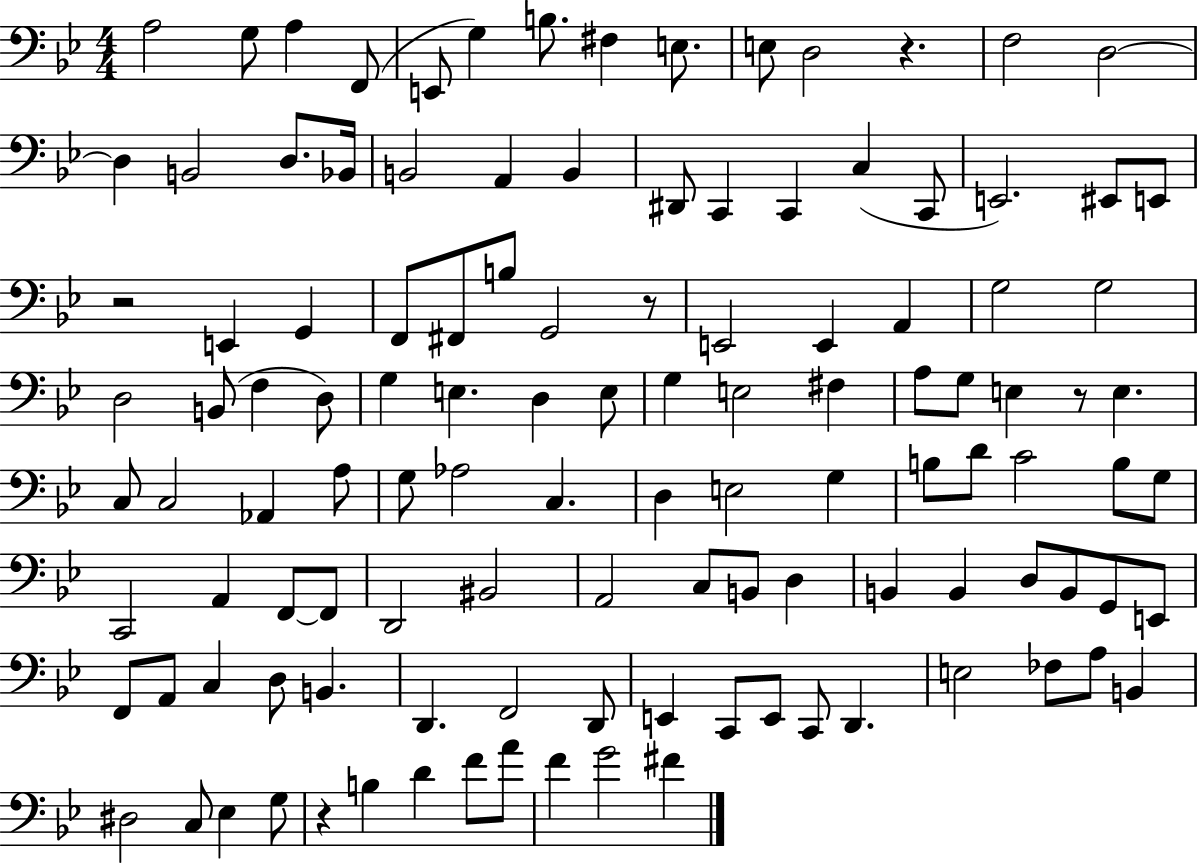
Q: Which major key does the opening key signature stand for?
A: Bb major